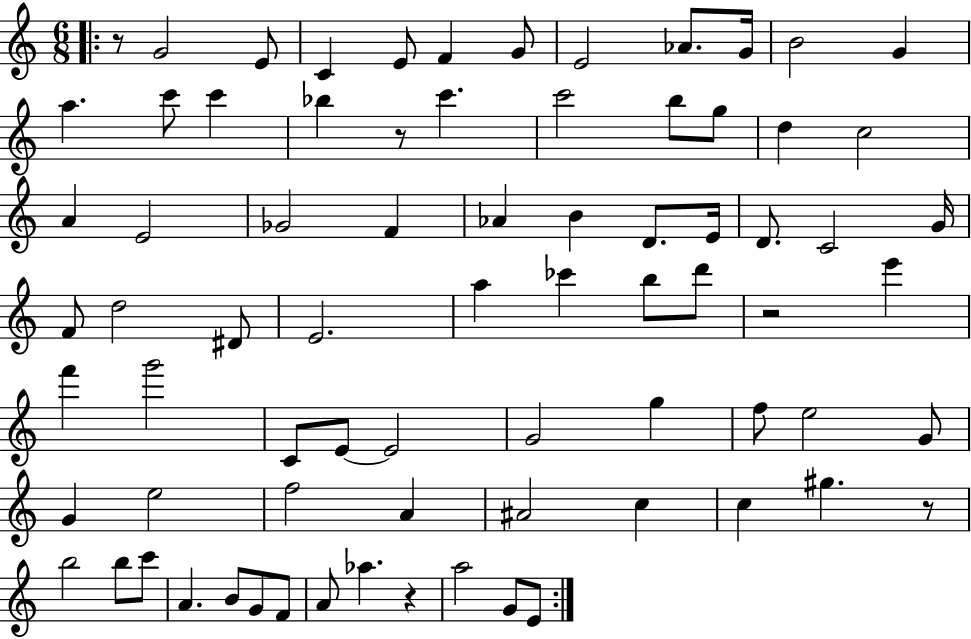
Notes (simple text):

R/e G4/h E4/e C4/q E4/e F4/q G4/e E4/h Ab4/e. G4/s B4/h G4/q A5/q. C6/e C6/q Bb5/q R/e C6/q. C6/h B5/e G5/e D5/q C5/h A4/q E4/h Gb4/h F4/q Ab4/q B4/q D4/e. E4/s D4/e. C4/h G4/s F4/e D5/h D#4/e E4/h. A5/q Cb6/q B5/e D6/e R/h E6/q F6/q G6/h C4/e E4/e E4/h G4/h G5/q F5/e E5/h G4/e G4/q E5/h F5/h A4/q A#4/h C5/q C5/q G#5/q. R/e B5/h B5/e C6/e A4/q. B4/e G4/e F4/e A4/e Ab5/q. R/q A5/h G4/e E4/e